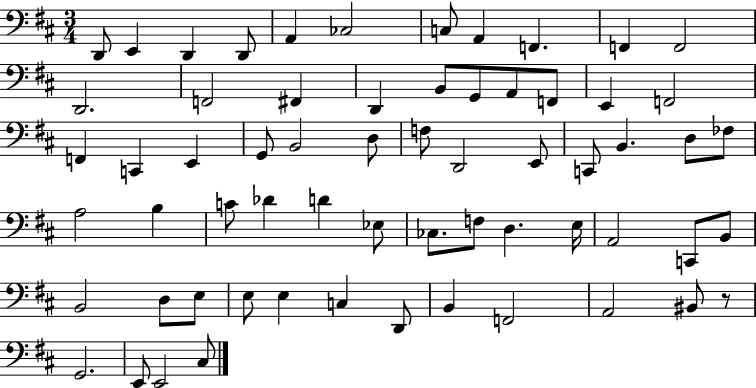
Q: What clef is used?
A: bass